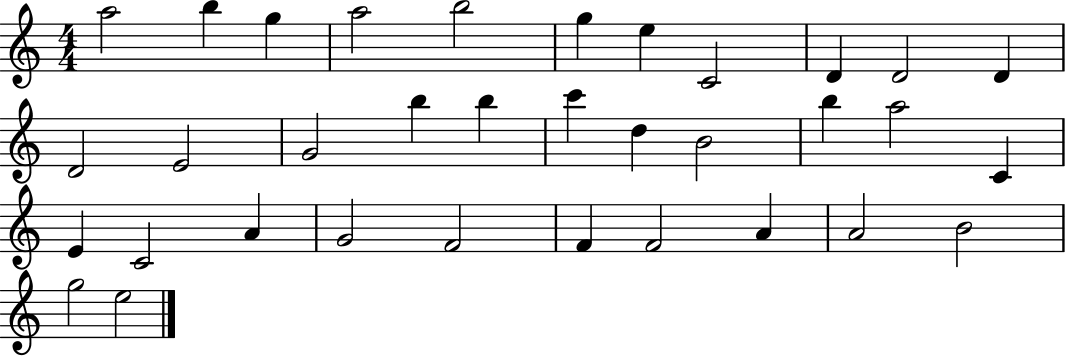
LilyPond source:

{
  \clef treble
  \numericTimeSignature
  \time 4/4
  \key c \major
  a''2 b''4 g''4 | a''2 b''2 | g''4 e''4 c'2 | d'4 d'2 d'4 | \break d'2 e'2 | g'2 b''4 b''4 | c'''4 d''4 b'2 | b''4 a''2 c'4 | \break e'4 c'2 a'4 | g'2 f'2 | f'4 f'2 a'4 | a'2 b'2 | \break g''2 e''2 | \bar "|."
}